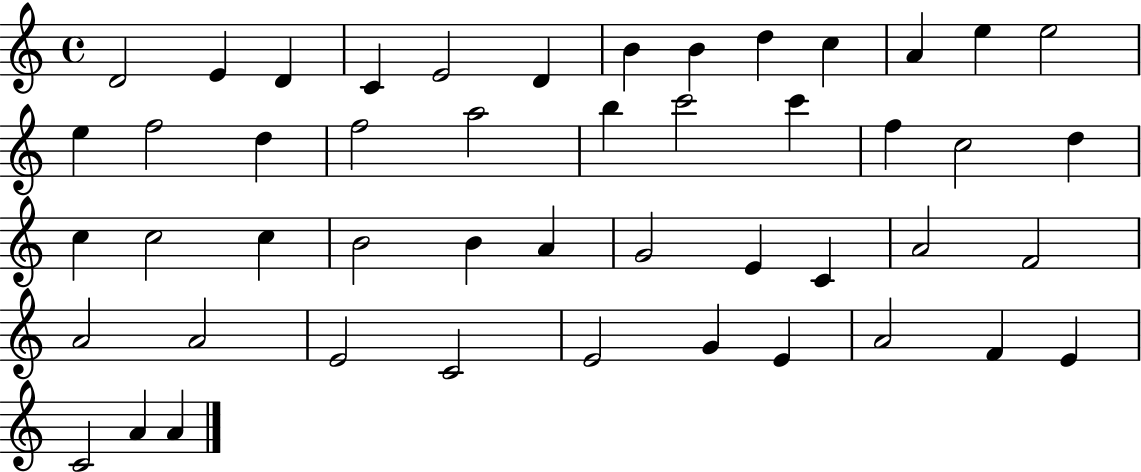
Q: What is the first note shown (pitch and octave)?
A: D4